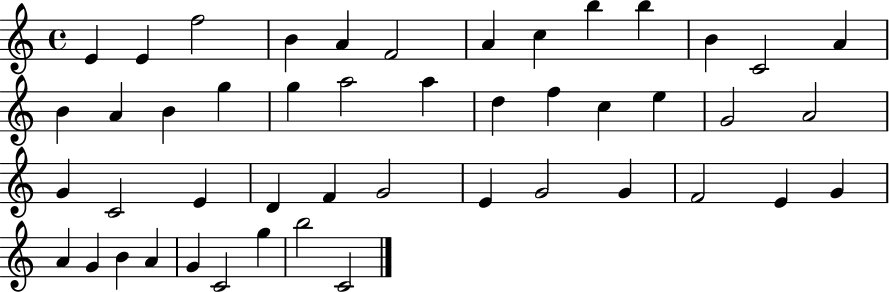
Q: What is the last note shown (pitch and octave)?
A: C4